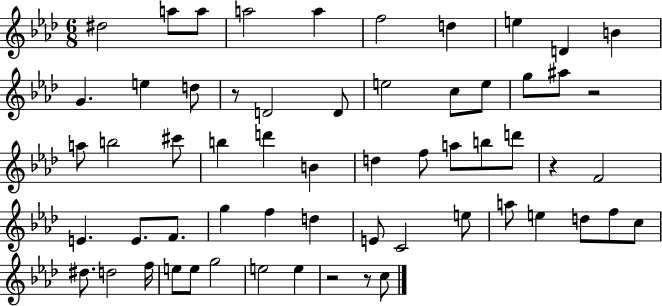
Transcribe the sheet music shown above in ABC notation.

X:1
T:
M:6/8
L:1/8
K:Ab
^d4 =a =a | =a4 =a2 | f4 =d2 | =e2 =D2 =B2 |
G3 =e2 =d | z =D4 =D | =e4 c =e | g ^a z4 |
=a =b4 ^c' | =b2 =d'2 =B2 | =d2 f =a =b =d' | z2 F4 |
=E3 =E3/2 F3/2 | g2 f2 =d2 | =E C4 =e | =a =e2 =d f c |
^d3/2 =d4 f/2 | =e =e g4 | =e4 =e2 | z4 z c |]